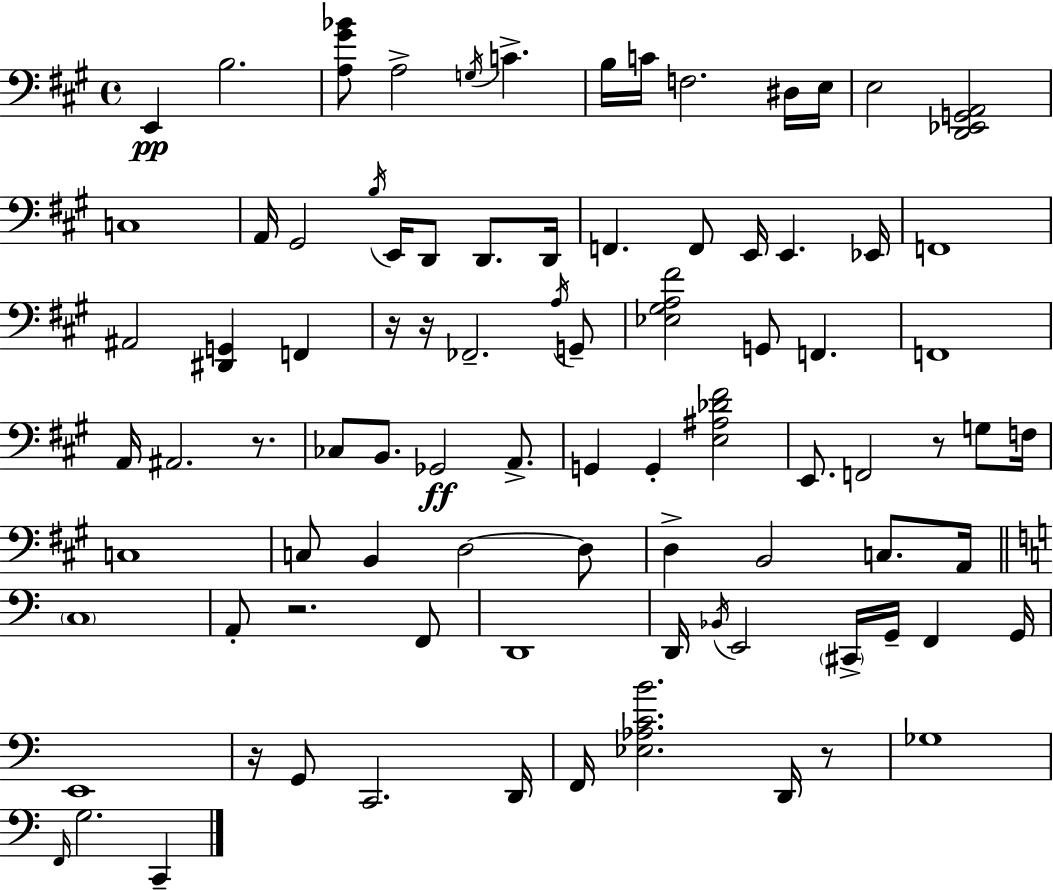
E2/q B3/h. [A3,G#4,Bb4]/e A3/h {G3/s} C4/q. B3/s C4/s F3/h. D#3/s E3/s E3/h [D2,Eb2,G2,A2]/h C3/w A2/s G#2/h {B3/s} E2/s D2/e D2/e. D2/s F2/q. F2/e E2/s E2/q. Eb2/s F2/w A#2/h [D#2,G2]/q F2/q R/s R/s Fb2/h. {A3/s} G2/e [Eb3,G#3,A3,F#4]/h G2/e F2/q. F2/w A2/s A#2/h. R/e. Cb3/e B2/e. Gb2/h A2/e. G2/q G2/q [E3,A#3,Db4,F#4]/h E2/e. F2/h R/e G3/e F3/s C3/w C3/e B2/q D3/h D3/e D3/q B2/h C3/e. A2/s C3/w A2/e R/h. F2/e D2/w D2/s {Bb2/s} E2/h C#2/s G2/s F2/q G2/s E2/w R/s G2/e C2/h. D2/s F2/s [Eb3,Ab3,C4,B4]/h. D2/s R/e Gb3/w {F2/s} G3/h. C2/q